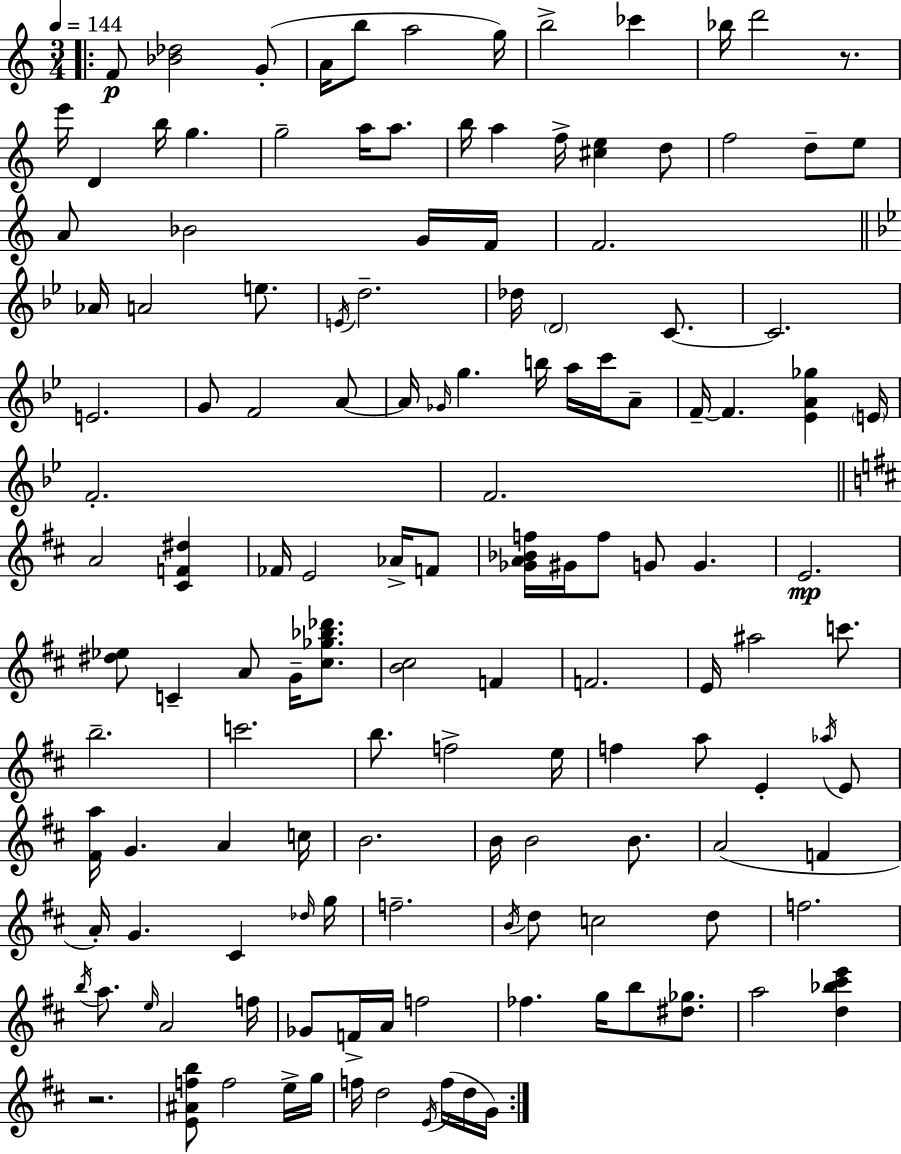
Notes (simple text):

F4/e [Bb4,Db5]/h G4/e A4/s B5/e A5/h G5/s B5/h Cb6/q Bb5/s D6/h R/e. E6/s D4/q B5/s G5/q. G5/h A5/s A5/e. B5/s A5/q F5/s [C#5,E5]/q D5/e F5/h D5/e E5/e A4/e Bb4/h G4/s F4/s F4/h. Ab4/s A4/h E5/e. {E4/s} D5/h. Db5/s D4/h C4/e. C4/h. E4/h. G4/e F4/h A4/e A4/s {Gb4/s} G5/q. B5/s A5/s C6/s A4/e F4/s F4/q. [Eb4,A4,Gb5]/q E4/s F4/h. F4/h. A4/h [C#4,F4,D#5]/q Fb4/s E4/h Ab4/s F4/e [Gb4,A4,Bb4,F5]/s G#4/s F5/e G4/e G4/q. E4/h. [D#5,Eb5]/e C4/q A4/e G4/s [C#5,Gb5,Bb5,Db6]/e. [B4,C#5]/h F4/q F4/h. E4/s A#5/h C6/e. B5/h. C6/h. B5/e. F5/h E5/s F5/q A5/e E4/q {Ab5/s} E4/e [F#4,A5]/s G4/q. A4/q C5/s B4/h. B4/s B4/h B4/e. A4/h F4/q A4/s G4/q. C#4/q {Db5/s} G5/s F5/h. {B4/s} D5/e C5/h D5/e F5/h. {B5/s} A5/e. {E5/s} A4/h F5/s Gb4/e F4/s A4/s F5/h Fb5/q. G5/s B5/e [D#5,Gb5]/e. A5/h [D5,Bb5,C#6,E6]/q R/h. [E4,A#4,F5,B5]/e F5/h E5/s G5/s F5/s D5/h {E4/s} F5/s D5/s G4/s